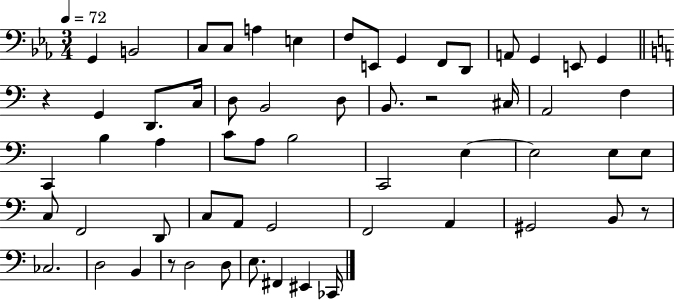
X:1
T:
M:3/4
L:1/8
Q:1/4=72
K:Eb clef=bass
G,,2 =B,,4 | C, C, =A,2 =E,2 | F, =E,, G,,2 F,, D,, | =A,, G,,2 =E,, G,,2 ||
K:C clef=bass
z2 G,,2 D,,3/2 C,/2 | D, B,,4 D, | B,,3/2 z4 ^C,/2 | A,,4 F,2 |
C,,2 B,2 A,2 | C A, B,4 | C,,4 E,2- | E,4 E, E, |
C, F,,4 D,, | C, A,, G,,4 | F,,4 A,,2 | ^G,,4 B,, z |
_C,6 | D,4 B,,2 | z D,4 D, | E,3/2 ^F,,2 ^E,,2 _C,,/2 |]